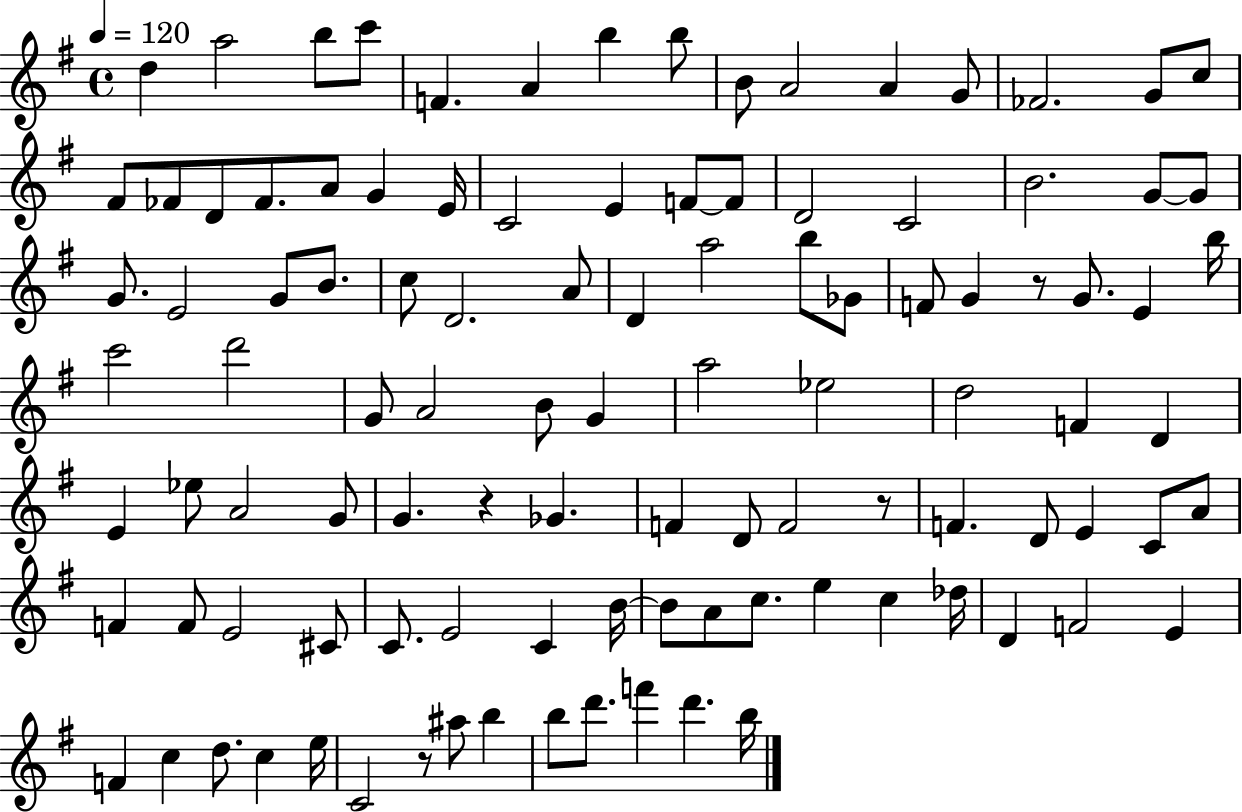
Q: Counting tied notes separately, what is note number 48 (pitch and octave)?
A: C6